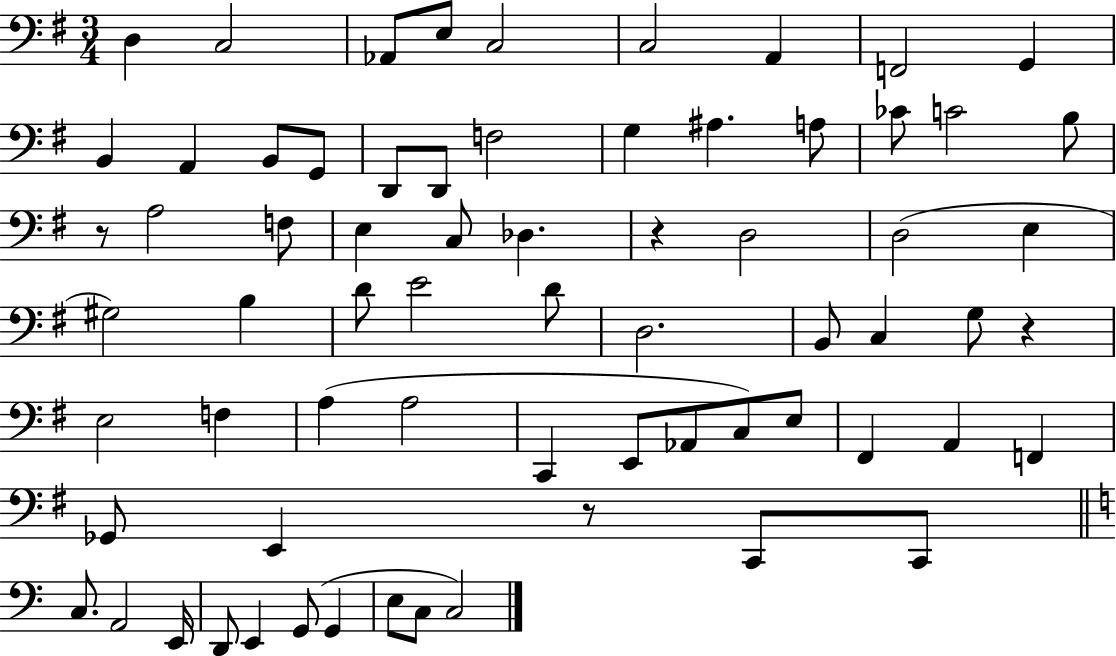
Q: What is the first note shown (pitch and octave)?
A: D3